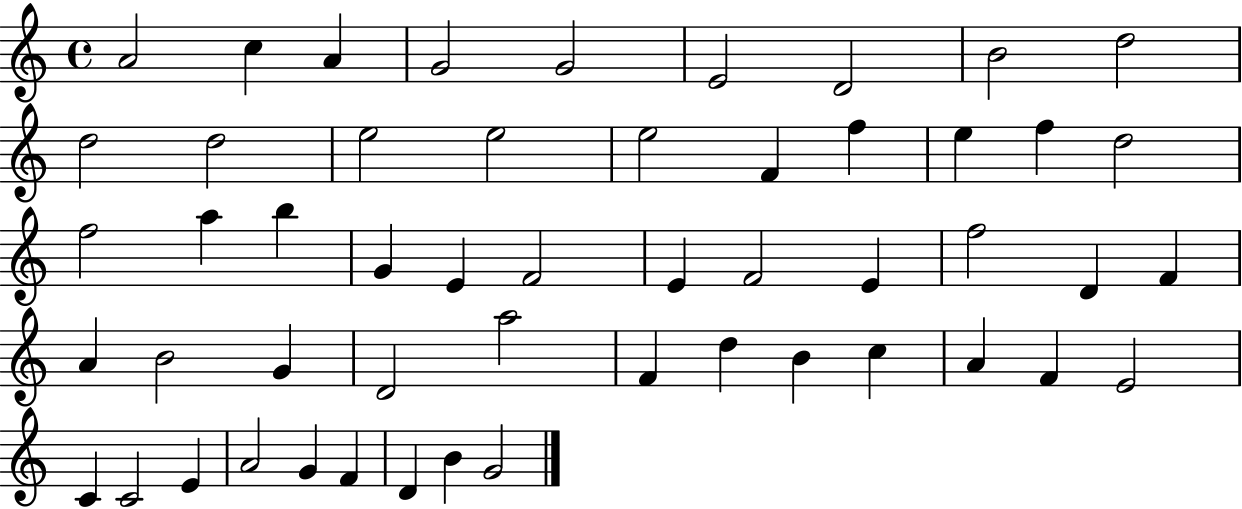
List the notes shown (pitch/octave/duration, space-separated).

A4/h C5/q A4/q G4/h G4/h E4/h D4/h B4/h D5/h D5/h D5/h E5/h E5/h E5/h F4/q F5/q E5/q F5/q D5/h F5/h A5/q B5/q G4/q E4/q F4/h E4/q F4/h E4/q F5/h D4/q F4/q A4/q B4/h G4/q D4/h A5/h F4/q D5/q B4/q C5/q A4/q F4/q E4/h C4/q C4/h E4/q A4/h G4/q F4/q D4/q B4/q G4/h